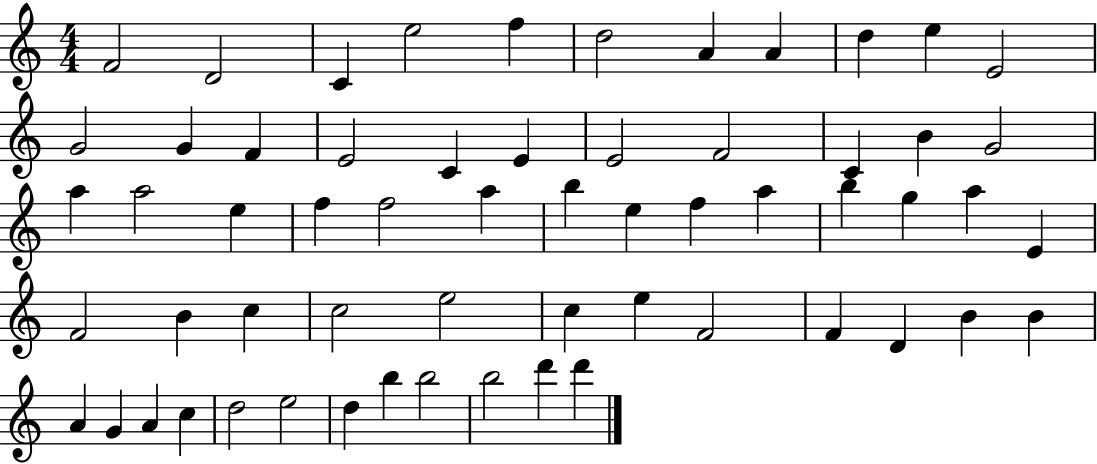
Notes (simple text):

F4/h D4/h C4/q E5/h F5/q D5/h A4/q A4/q D5/q E5/q E4/h G4/h G4/q F4/q E4/h C4/q E4/q E4/h F4/h C4/q B4/q G4/h A5/q A5/h E5/q F5/q F5/h A5/q B5/q E5/q F5/q A5/q B5/q G5/q A5/q E4/q F4/h B4/q C5/q C5/h E5/h C5/q E5/q F4/h F4/q D4/q B4/q B4/q A4/q G4/q A4/q C5/q D5/h E5/h D5/q B5/q B5/h B5/h D6/q D6/q